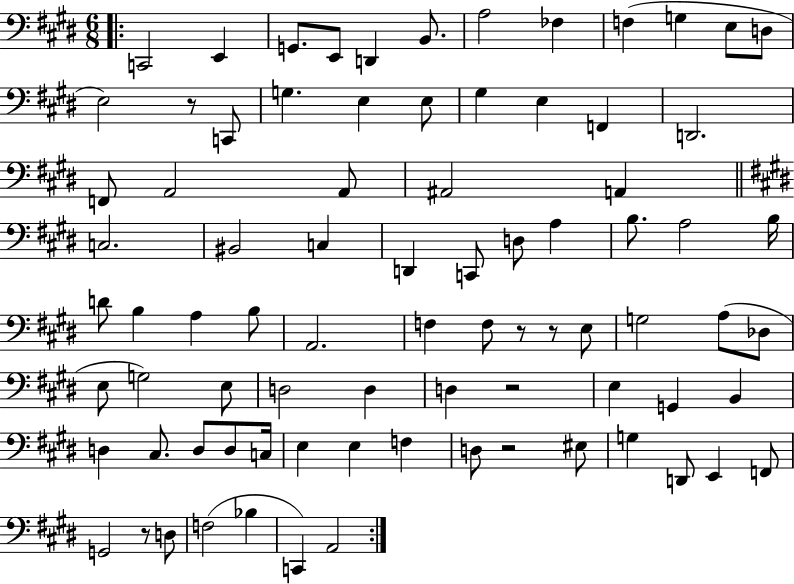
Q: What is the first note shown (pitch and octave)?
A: C2